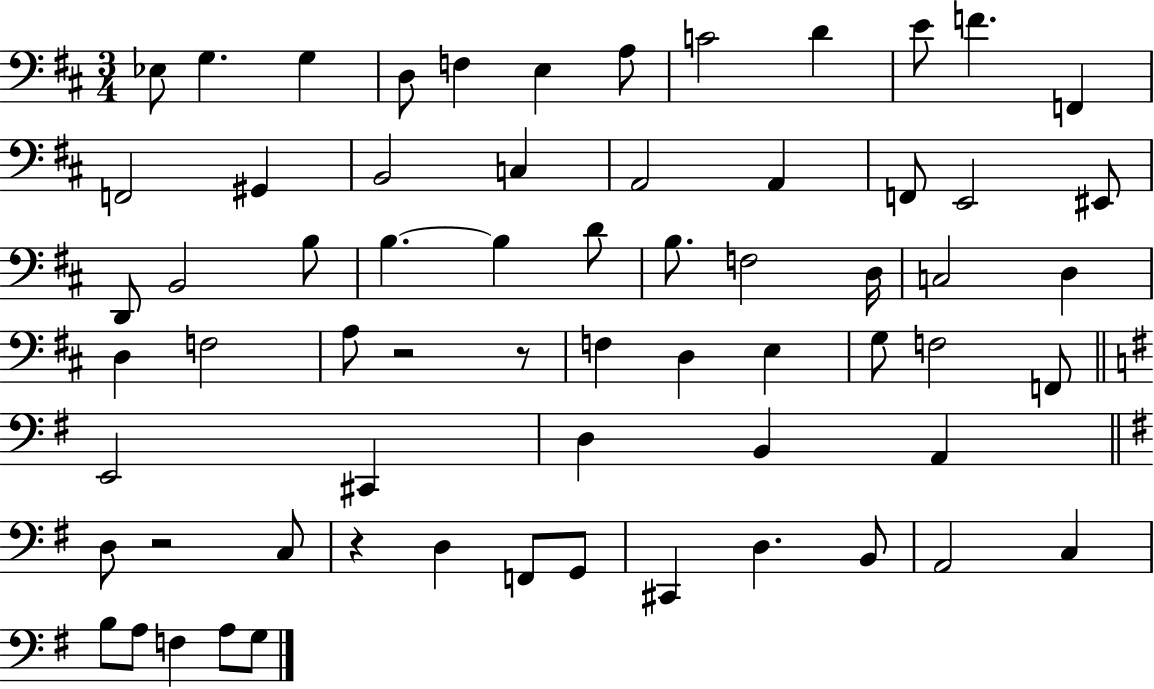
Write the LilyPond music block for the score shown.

{
  \clef bass
  \numericTimeSignature
  \time 3/4
  \key d \major
  ees8 g4. g4 | d8 f4 e4 a8 | c'2 d'4 | e'8 f'4. f,4 | \break f,2 gis,4 | b,2 c4 | a,2 a,4 | f,8 e,2 eis,8 | \break d,8 b,2 b8 | b4.~ b4 d'8 | b8. f2 d16 | c2 d4 | \break d4 f2 | a8 r2 r8 | f4 d4 e4 | g8 f2 f,8 | \break \bar "||" \break \key g \major e,2 cis,4 | d4 b,4 a,4 | \bar "||" \break \key g \major d8 r2 c8 | r4 d4 f,8 g,8 | cis,4 d4. b,8 | a,2 c4 | \break b8 a8 f4 a8 g8 | \bar "|."
}